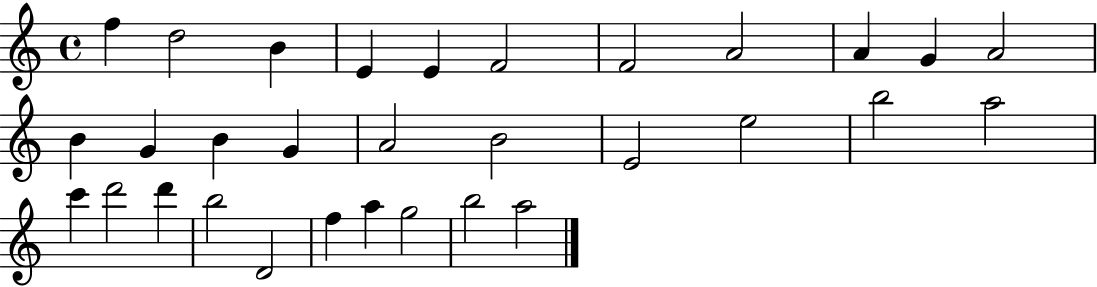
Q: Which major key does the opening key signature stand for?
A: C major